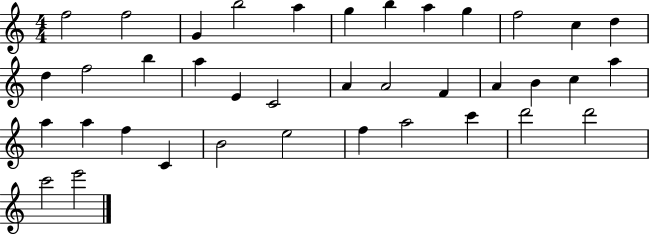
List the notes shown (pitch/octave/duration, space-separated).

F5/h F5/h G4/q B5/h A5/q G5/q B5/q A5/q G5/q F5/h C5/q D5/q D5/q F5/h B5/q A5/q E4/q C4/h A4/q A4/h F4/q A4/q B4/q C5/q A5/q A5/q A5/q F5/q C4/q B4/h E5/h F5/q A5/h C6/q D6/h D6/h C6/h E6/h